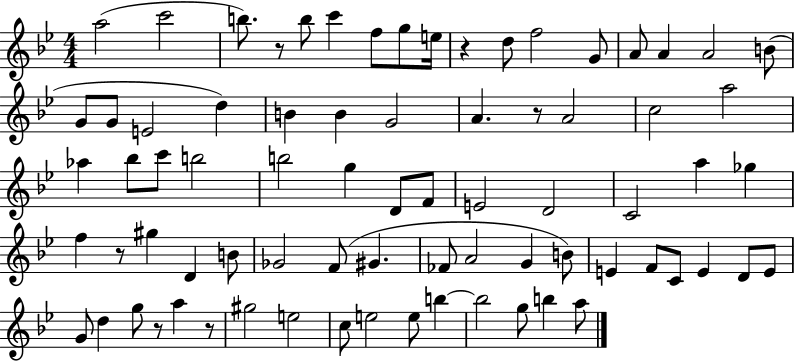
A5/h C6/h B5/e. R/e B5/e C6/q F5/e G5/e E5/s R/q D5/e F5/h G4/e A4/e A4/q A4/h B4/e G4/e G4/e E4/h D5/q B4/q B4/q G4/h A4/q. R/e A4/h C5/h A5/h Ab5/q Bb5/e C6/e B5/h B5/h G5/q D4/e F4/e E4/h D4/h C4/h A5/q Gb5/q F5/q R/e G#5/q D4/q B4/e Gb4/h F4/e G#4/q. Fb4/e A4/h G4/q B4/e E4/q F4/e C4/e E4/q D4/e E4/e G4/e D5/q G5/e R/e A5/q R/e G#5/h E5/h C5/e E5/h E5/e B5/q B5/h G5/e B5/q A5/e